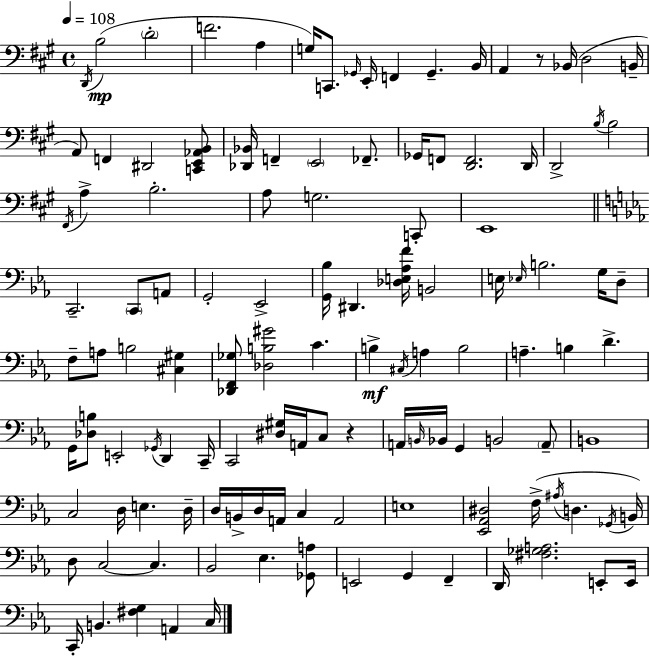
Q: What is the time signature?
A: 4/4